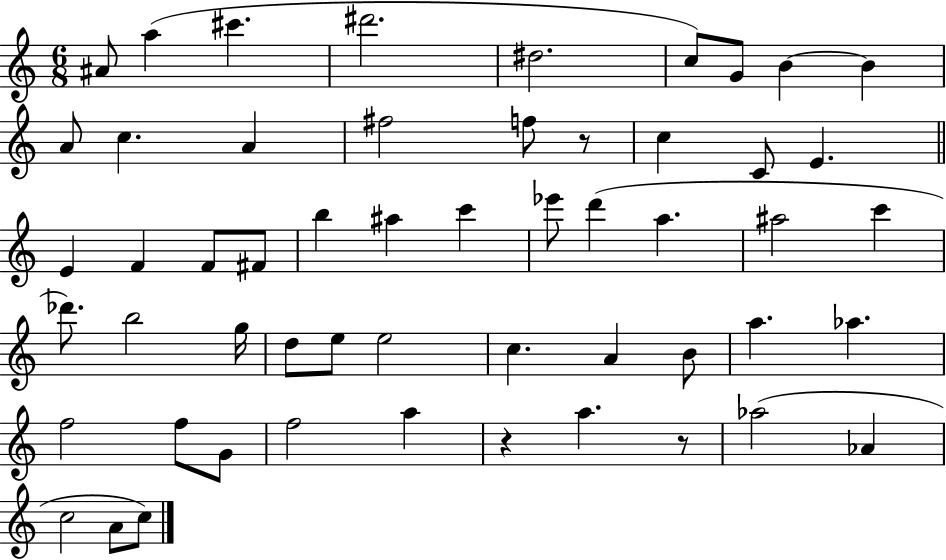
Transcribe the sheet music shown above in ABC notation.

X:1
T:
M:6/8
L:1/8
K:C
^A (=a2 ^c'3 | ^d'6 | ^d6 | c) G B2- B2 |
A c3 A2 | ^f4 =f z | c2 C E3 ||
K:C
E2 F2 F ^F | b2 ^a2 c'2 | _e' (d'2 a3 | ^a4 c'2 |
_d'3/2) b4 g/2 | d e e4 | c3 A2 B | a3 _a3 |
f4 f G | f4 a2 | z2 a3 z | (_a4 _A2 |
c4 A c) |]